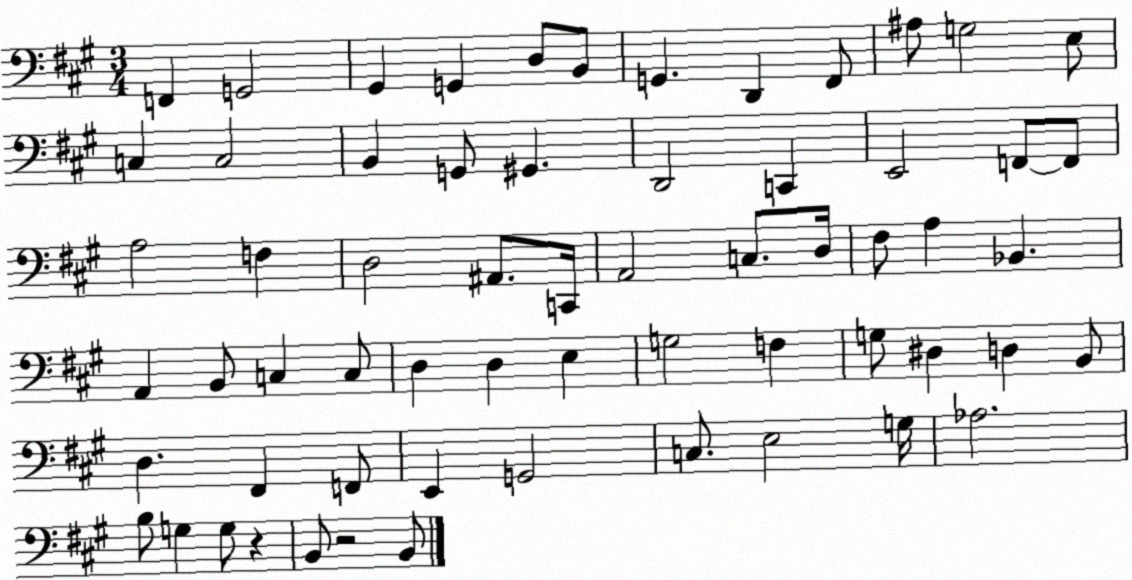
X:1
T:
M:3/4
L:1/8
K:A clef=bass
=F,,2 =G,,4 | G,,2 =G,,2 D, B,, | =G,,3 D,,2 F,, | ^A, =G,4 E, |
=C,2 =C,4 | B,,2 =G,, ^G,,3 | D,,4 =C,,2 | E,,4 =F,,- =F,, |
A,4 =F,2 | D,4 ^A,,3/2 =C,,/2 | A,,4 =C,3/2 D,/2 | F, A,2 _B,,3 |
A,,2 B,, =C,2 =C, | D,2 D,2 E,2 | =G,4 =F,2 | =G, ^D,2 =D,2 B,, |
D,3 F,,2 =F,, | E,,2 =G,,4 | =C,3/2 E,4 =G,/2 | _A,6 |
B, =G,2 =G, z2 | B,, z4 B,, |]